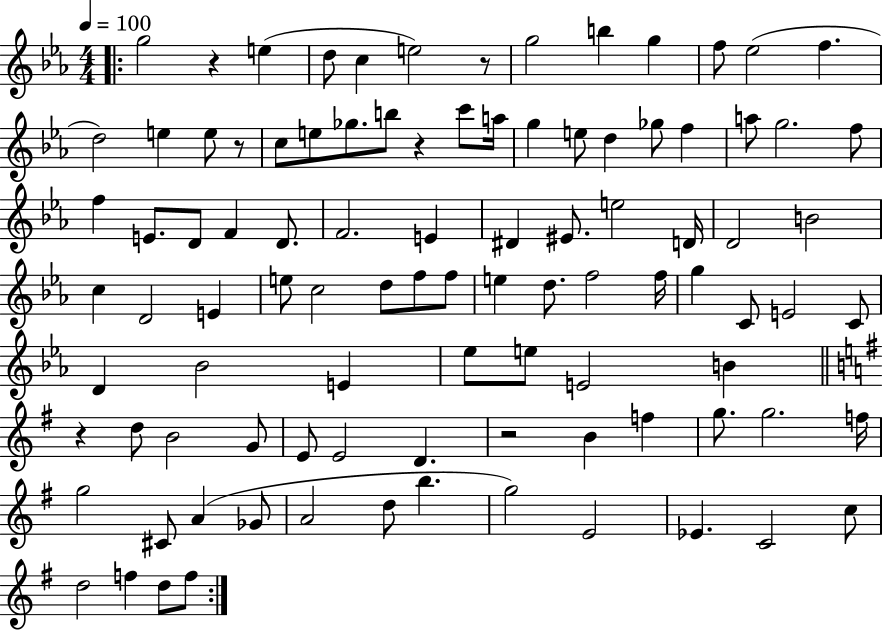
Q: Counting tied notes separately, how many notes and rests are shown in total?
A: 97